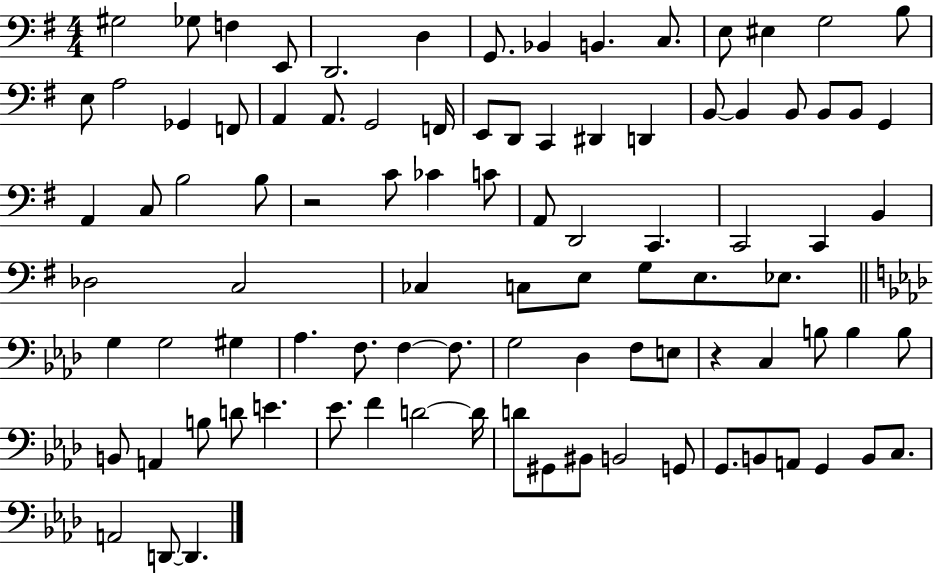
G#3/h Gb3/e F3/q E2/e D2/h. D3/q G2/e. Bb2/q B2/q. C3/e. E3/e E#3/q G3/h B3/e E3/e A3/h Gb2/q F2/e A2/q A2/e. G2/h F2/s E2/e D2/e C2/q D#2/q D2/q B2/e B2/q B2/e B2/e B2/e G2/q A2/q C3/e B3/h B3/e R/h C4/e Cb4/q C4/e A2/e D2/h C2/q. C2/h C2/q B2/q Db3/h C3/h Cb3/q C3/e E3/e G3/e E3/e. Eb3/e. G3/q G3/h G#3/q Ab3/q. F3/e. F3/q F3/e. G3/h Db3/q F3/e E3/e R/q C3/q B3/e B3/q B3/e B2/e A2/q B3/e D4/e E4/q. Eb4/e. F4/q D4/h D4/s D4/e G#2/e B#2/e B2/h G2/e G2/e. B2/e A2/e G2/q B2/e C3/e. A2/h D2/e D2/q.